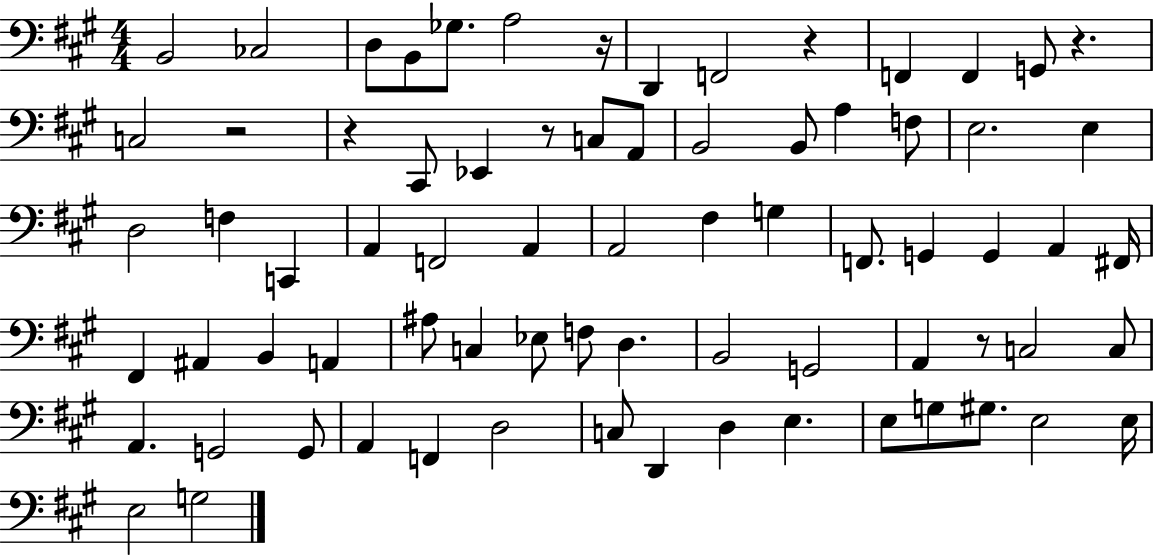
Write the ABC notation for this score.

X:1
T:
M:4/4
L:1/8
K:A clef=bass
B,,4 _C,4 | D, B,, _G,3/2 A,4 z/2 | D,,2 =F,,4 z2 | =F,,2 =F,,2 =G,, z3 |
=C,4 z4 | z2 C,, _E,,2 z =C, A,, | B,,4 B,, A,2 =F, | E,6 E,2 |
D,4 =F,2 =C,,2 | A,,2 =F,,4 A,,2 | A,,4 F,2 =G,2 | =F,,3/2 =G,,2 =G,,2 A,,2 ^F,,/2 |
F,,2 ^A,,2 B,,2 =A,,2 | ^A, =C,2 _E, =F, D,3 | B,,4 =G,,4 | A,,2 z =C,4 =C, |
A,,3 =G,,4 =G,, | A,,2 =F,,2 D,4 | =C, D,,2 D,2 E,3 | E, =G, ^G,3/2 E,4 E,/2 |
E,4 =G,4 |]